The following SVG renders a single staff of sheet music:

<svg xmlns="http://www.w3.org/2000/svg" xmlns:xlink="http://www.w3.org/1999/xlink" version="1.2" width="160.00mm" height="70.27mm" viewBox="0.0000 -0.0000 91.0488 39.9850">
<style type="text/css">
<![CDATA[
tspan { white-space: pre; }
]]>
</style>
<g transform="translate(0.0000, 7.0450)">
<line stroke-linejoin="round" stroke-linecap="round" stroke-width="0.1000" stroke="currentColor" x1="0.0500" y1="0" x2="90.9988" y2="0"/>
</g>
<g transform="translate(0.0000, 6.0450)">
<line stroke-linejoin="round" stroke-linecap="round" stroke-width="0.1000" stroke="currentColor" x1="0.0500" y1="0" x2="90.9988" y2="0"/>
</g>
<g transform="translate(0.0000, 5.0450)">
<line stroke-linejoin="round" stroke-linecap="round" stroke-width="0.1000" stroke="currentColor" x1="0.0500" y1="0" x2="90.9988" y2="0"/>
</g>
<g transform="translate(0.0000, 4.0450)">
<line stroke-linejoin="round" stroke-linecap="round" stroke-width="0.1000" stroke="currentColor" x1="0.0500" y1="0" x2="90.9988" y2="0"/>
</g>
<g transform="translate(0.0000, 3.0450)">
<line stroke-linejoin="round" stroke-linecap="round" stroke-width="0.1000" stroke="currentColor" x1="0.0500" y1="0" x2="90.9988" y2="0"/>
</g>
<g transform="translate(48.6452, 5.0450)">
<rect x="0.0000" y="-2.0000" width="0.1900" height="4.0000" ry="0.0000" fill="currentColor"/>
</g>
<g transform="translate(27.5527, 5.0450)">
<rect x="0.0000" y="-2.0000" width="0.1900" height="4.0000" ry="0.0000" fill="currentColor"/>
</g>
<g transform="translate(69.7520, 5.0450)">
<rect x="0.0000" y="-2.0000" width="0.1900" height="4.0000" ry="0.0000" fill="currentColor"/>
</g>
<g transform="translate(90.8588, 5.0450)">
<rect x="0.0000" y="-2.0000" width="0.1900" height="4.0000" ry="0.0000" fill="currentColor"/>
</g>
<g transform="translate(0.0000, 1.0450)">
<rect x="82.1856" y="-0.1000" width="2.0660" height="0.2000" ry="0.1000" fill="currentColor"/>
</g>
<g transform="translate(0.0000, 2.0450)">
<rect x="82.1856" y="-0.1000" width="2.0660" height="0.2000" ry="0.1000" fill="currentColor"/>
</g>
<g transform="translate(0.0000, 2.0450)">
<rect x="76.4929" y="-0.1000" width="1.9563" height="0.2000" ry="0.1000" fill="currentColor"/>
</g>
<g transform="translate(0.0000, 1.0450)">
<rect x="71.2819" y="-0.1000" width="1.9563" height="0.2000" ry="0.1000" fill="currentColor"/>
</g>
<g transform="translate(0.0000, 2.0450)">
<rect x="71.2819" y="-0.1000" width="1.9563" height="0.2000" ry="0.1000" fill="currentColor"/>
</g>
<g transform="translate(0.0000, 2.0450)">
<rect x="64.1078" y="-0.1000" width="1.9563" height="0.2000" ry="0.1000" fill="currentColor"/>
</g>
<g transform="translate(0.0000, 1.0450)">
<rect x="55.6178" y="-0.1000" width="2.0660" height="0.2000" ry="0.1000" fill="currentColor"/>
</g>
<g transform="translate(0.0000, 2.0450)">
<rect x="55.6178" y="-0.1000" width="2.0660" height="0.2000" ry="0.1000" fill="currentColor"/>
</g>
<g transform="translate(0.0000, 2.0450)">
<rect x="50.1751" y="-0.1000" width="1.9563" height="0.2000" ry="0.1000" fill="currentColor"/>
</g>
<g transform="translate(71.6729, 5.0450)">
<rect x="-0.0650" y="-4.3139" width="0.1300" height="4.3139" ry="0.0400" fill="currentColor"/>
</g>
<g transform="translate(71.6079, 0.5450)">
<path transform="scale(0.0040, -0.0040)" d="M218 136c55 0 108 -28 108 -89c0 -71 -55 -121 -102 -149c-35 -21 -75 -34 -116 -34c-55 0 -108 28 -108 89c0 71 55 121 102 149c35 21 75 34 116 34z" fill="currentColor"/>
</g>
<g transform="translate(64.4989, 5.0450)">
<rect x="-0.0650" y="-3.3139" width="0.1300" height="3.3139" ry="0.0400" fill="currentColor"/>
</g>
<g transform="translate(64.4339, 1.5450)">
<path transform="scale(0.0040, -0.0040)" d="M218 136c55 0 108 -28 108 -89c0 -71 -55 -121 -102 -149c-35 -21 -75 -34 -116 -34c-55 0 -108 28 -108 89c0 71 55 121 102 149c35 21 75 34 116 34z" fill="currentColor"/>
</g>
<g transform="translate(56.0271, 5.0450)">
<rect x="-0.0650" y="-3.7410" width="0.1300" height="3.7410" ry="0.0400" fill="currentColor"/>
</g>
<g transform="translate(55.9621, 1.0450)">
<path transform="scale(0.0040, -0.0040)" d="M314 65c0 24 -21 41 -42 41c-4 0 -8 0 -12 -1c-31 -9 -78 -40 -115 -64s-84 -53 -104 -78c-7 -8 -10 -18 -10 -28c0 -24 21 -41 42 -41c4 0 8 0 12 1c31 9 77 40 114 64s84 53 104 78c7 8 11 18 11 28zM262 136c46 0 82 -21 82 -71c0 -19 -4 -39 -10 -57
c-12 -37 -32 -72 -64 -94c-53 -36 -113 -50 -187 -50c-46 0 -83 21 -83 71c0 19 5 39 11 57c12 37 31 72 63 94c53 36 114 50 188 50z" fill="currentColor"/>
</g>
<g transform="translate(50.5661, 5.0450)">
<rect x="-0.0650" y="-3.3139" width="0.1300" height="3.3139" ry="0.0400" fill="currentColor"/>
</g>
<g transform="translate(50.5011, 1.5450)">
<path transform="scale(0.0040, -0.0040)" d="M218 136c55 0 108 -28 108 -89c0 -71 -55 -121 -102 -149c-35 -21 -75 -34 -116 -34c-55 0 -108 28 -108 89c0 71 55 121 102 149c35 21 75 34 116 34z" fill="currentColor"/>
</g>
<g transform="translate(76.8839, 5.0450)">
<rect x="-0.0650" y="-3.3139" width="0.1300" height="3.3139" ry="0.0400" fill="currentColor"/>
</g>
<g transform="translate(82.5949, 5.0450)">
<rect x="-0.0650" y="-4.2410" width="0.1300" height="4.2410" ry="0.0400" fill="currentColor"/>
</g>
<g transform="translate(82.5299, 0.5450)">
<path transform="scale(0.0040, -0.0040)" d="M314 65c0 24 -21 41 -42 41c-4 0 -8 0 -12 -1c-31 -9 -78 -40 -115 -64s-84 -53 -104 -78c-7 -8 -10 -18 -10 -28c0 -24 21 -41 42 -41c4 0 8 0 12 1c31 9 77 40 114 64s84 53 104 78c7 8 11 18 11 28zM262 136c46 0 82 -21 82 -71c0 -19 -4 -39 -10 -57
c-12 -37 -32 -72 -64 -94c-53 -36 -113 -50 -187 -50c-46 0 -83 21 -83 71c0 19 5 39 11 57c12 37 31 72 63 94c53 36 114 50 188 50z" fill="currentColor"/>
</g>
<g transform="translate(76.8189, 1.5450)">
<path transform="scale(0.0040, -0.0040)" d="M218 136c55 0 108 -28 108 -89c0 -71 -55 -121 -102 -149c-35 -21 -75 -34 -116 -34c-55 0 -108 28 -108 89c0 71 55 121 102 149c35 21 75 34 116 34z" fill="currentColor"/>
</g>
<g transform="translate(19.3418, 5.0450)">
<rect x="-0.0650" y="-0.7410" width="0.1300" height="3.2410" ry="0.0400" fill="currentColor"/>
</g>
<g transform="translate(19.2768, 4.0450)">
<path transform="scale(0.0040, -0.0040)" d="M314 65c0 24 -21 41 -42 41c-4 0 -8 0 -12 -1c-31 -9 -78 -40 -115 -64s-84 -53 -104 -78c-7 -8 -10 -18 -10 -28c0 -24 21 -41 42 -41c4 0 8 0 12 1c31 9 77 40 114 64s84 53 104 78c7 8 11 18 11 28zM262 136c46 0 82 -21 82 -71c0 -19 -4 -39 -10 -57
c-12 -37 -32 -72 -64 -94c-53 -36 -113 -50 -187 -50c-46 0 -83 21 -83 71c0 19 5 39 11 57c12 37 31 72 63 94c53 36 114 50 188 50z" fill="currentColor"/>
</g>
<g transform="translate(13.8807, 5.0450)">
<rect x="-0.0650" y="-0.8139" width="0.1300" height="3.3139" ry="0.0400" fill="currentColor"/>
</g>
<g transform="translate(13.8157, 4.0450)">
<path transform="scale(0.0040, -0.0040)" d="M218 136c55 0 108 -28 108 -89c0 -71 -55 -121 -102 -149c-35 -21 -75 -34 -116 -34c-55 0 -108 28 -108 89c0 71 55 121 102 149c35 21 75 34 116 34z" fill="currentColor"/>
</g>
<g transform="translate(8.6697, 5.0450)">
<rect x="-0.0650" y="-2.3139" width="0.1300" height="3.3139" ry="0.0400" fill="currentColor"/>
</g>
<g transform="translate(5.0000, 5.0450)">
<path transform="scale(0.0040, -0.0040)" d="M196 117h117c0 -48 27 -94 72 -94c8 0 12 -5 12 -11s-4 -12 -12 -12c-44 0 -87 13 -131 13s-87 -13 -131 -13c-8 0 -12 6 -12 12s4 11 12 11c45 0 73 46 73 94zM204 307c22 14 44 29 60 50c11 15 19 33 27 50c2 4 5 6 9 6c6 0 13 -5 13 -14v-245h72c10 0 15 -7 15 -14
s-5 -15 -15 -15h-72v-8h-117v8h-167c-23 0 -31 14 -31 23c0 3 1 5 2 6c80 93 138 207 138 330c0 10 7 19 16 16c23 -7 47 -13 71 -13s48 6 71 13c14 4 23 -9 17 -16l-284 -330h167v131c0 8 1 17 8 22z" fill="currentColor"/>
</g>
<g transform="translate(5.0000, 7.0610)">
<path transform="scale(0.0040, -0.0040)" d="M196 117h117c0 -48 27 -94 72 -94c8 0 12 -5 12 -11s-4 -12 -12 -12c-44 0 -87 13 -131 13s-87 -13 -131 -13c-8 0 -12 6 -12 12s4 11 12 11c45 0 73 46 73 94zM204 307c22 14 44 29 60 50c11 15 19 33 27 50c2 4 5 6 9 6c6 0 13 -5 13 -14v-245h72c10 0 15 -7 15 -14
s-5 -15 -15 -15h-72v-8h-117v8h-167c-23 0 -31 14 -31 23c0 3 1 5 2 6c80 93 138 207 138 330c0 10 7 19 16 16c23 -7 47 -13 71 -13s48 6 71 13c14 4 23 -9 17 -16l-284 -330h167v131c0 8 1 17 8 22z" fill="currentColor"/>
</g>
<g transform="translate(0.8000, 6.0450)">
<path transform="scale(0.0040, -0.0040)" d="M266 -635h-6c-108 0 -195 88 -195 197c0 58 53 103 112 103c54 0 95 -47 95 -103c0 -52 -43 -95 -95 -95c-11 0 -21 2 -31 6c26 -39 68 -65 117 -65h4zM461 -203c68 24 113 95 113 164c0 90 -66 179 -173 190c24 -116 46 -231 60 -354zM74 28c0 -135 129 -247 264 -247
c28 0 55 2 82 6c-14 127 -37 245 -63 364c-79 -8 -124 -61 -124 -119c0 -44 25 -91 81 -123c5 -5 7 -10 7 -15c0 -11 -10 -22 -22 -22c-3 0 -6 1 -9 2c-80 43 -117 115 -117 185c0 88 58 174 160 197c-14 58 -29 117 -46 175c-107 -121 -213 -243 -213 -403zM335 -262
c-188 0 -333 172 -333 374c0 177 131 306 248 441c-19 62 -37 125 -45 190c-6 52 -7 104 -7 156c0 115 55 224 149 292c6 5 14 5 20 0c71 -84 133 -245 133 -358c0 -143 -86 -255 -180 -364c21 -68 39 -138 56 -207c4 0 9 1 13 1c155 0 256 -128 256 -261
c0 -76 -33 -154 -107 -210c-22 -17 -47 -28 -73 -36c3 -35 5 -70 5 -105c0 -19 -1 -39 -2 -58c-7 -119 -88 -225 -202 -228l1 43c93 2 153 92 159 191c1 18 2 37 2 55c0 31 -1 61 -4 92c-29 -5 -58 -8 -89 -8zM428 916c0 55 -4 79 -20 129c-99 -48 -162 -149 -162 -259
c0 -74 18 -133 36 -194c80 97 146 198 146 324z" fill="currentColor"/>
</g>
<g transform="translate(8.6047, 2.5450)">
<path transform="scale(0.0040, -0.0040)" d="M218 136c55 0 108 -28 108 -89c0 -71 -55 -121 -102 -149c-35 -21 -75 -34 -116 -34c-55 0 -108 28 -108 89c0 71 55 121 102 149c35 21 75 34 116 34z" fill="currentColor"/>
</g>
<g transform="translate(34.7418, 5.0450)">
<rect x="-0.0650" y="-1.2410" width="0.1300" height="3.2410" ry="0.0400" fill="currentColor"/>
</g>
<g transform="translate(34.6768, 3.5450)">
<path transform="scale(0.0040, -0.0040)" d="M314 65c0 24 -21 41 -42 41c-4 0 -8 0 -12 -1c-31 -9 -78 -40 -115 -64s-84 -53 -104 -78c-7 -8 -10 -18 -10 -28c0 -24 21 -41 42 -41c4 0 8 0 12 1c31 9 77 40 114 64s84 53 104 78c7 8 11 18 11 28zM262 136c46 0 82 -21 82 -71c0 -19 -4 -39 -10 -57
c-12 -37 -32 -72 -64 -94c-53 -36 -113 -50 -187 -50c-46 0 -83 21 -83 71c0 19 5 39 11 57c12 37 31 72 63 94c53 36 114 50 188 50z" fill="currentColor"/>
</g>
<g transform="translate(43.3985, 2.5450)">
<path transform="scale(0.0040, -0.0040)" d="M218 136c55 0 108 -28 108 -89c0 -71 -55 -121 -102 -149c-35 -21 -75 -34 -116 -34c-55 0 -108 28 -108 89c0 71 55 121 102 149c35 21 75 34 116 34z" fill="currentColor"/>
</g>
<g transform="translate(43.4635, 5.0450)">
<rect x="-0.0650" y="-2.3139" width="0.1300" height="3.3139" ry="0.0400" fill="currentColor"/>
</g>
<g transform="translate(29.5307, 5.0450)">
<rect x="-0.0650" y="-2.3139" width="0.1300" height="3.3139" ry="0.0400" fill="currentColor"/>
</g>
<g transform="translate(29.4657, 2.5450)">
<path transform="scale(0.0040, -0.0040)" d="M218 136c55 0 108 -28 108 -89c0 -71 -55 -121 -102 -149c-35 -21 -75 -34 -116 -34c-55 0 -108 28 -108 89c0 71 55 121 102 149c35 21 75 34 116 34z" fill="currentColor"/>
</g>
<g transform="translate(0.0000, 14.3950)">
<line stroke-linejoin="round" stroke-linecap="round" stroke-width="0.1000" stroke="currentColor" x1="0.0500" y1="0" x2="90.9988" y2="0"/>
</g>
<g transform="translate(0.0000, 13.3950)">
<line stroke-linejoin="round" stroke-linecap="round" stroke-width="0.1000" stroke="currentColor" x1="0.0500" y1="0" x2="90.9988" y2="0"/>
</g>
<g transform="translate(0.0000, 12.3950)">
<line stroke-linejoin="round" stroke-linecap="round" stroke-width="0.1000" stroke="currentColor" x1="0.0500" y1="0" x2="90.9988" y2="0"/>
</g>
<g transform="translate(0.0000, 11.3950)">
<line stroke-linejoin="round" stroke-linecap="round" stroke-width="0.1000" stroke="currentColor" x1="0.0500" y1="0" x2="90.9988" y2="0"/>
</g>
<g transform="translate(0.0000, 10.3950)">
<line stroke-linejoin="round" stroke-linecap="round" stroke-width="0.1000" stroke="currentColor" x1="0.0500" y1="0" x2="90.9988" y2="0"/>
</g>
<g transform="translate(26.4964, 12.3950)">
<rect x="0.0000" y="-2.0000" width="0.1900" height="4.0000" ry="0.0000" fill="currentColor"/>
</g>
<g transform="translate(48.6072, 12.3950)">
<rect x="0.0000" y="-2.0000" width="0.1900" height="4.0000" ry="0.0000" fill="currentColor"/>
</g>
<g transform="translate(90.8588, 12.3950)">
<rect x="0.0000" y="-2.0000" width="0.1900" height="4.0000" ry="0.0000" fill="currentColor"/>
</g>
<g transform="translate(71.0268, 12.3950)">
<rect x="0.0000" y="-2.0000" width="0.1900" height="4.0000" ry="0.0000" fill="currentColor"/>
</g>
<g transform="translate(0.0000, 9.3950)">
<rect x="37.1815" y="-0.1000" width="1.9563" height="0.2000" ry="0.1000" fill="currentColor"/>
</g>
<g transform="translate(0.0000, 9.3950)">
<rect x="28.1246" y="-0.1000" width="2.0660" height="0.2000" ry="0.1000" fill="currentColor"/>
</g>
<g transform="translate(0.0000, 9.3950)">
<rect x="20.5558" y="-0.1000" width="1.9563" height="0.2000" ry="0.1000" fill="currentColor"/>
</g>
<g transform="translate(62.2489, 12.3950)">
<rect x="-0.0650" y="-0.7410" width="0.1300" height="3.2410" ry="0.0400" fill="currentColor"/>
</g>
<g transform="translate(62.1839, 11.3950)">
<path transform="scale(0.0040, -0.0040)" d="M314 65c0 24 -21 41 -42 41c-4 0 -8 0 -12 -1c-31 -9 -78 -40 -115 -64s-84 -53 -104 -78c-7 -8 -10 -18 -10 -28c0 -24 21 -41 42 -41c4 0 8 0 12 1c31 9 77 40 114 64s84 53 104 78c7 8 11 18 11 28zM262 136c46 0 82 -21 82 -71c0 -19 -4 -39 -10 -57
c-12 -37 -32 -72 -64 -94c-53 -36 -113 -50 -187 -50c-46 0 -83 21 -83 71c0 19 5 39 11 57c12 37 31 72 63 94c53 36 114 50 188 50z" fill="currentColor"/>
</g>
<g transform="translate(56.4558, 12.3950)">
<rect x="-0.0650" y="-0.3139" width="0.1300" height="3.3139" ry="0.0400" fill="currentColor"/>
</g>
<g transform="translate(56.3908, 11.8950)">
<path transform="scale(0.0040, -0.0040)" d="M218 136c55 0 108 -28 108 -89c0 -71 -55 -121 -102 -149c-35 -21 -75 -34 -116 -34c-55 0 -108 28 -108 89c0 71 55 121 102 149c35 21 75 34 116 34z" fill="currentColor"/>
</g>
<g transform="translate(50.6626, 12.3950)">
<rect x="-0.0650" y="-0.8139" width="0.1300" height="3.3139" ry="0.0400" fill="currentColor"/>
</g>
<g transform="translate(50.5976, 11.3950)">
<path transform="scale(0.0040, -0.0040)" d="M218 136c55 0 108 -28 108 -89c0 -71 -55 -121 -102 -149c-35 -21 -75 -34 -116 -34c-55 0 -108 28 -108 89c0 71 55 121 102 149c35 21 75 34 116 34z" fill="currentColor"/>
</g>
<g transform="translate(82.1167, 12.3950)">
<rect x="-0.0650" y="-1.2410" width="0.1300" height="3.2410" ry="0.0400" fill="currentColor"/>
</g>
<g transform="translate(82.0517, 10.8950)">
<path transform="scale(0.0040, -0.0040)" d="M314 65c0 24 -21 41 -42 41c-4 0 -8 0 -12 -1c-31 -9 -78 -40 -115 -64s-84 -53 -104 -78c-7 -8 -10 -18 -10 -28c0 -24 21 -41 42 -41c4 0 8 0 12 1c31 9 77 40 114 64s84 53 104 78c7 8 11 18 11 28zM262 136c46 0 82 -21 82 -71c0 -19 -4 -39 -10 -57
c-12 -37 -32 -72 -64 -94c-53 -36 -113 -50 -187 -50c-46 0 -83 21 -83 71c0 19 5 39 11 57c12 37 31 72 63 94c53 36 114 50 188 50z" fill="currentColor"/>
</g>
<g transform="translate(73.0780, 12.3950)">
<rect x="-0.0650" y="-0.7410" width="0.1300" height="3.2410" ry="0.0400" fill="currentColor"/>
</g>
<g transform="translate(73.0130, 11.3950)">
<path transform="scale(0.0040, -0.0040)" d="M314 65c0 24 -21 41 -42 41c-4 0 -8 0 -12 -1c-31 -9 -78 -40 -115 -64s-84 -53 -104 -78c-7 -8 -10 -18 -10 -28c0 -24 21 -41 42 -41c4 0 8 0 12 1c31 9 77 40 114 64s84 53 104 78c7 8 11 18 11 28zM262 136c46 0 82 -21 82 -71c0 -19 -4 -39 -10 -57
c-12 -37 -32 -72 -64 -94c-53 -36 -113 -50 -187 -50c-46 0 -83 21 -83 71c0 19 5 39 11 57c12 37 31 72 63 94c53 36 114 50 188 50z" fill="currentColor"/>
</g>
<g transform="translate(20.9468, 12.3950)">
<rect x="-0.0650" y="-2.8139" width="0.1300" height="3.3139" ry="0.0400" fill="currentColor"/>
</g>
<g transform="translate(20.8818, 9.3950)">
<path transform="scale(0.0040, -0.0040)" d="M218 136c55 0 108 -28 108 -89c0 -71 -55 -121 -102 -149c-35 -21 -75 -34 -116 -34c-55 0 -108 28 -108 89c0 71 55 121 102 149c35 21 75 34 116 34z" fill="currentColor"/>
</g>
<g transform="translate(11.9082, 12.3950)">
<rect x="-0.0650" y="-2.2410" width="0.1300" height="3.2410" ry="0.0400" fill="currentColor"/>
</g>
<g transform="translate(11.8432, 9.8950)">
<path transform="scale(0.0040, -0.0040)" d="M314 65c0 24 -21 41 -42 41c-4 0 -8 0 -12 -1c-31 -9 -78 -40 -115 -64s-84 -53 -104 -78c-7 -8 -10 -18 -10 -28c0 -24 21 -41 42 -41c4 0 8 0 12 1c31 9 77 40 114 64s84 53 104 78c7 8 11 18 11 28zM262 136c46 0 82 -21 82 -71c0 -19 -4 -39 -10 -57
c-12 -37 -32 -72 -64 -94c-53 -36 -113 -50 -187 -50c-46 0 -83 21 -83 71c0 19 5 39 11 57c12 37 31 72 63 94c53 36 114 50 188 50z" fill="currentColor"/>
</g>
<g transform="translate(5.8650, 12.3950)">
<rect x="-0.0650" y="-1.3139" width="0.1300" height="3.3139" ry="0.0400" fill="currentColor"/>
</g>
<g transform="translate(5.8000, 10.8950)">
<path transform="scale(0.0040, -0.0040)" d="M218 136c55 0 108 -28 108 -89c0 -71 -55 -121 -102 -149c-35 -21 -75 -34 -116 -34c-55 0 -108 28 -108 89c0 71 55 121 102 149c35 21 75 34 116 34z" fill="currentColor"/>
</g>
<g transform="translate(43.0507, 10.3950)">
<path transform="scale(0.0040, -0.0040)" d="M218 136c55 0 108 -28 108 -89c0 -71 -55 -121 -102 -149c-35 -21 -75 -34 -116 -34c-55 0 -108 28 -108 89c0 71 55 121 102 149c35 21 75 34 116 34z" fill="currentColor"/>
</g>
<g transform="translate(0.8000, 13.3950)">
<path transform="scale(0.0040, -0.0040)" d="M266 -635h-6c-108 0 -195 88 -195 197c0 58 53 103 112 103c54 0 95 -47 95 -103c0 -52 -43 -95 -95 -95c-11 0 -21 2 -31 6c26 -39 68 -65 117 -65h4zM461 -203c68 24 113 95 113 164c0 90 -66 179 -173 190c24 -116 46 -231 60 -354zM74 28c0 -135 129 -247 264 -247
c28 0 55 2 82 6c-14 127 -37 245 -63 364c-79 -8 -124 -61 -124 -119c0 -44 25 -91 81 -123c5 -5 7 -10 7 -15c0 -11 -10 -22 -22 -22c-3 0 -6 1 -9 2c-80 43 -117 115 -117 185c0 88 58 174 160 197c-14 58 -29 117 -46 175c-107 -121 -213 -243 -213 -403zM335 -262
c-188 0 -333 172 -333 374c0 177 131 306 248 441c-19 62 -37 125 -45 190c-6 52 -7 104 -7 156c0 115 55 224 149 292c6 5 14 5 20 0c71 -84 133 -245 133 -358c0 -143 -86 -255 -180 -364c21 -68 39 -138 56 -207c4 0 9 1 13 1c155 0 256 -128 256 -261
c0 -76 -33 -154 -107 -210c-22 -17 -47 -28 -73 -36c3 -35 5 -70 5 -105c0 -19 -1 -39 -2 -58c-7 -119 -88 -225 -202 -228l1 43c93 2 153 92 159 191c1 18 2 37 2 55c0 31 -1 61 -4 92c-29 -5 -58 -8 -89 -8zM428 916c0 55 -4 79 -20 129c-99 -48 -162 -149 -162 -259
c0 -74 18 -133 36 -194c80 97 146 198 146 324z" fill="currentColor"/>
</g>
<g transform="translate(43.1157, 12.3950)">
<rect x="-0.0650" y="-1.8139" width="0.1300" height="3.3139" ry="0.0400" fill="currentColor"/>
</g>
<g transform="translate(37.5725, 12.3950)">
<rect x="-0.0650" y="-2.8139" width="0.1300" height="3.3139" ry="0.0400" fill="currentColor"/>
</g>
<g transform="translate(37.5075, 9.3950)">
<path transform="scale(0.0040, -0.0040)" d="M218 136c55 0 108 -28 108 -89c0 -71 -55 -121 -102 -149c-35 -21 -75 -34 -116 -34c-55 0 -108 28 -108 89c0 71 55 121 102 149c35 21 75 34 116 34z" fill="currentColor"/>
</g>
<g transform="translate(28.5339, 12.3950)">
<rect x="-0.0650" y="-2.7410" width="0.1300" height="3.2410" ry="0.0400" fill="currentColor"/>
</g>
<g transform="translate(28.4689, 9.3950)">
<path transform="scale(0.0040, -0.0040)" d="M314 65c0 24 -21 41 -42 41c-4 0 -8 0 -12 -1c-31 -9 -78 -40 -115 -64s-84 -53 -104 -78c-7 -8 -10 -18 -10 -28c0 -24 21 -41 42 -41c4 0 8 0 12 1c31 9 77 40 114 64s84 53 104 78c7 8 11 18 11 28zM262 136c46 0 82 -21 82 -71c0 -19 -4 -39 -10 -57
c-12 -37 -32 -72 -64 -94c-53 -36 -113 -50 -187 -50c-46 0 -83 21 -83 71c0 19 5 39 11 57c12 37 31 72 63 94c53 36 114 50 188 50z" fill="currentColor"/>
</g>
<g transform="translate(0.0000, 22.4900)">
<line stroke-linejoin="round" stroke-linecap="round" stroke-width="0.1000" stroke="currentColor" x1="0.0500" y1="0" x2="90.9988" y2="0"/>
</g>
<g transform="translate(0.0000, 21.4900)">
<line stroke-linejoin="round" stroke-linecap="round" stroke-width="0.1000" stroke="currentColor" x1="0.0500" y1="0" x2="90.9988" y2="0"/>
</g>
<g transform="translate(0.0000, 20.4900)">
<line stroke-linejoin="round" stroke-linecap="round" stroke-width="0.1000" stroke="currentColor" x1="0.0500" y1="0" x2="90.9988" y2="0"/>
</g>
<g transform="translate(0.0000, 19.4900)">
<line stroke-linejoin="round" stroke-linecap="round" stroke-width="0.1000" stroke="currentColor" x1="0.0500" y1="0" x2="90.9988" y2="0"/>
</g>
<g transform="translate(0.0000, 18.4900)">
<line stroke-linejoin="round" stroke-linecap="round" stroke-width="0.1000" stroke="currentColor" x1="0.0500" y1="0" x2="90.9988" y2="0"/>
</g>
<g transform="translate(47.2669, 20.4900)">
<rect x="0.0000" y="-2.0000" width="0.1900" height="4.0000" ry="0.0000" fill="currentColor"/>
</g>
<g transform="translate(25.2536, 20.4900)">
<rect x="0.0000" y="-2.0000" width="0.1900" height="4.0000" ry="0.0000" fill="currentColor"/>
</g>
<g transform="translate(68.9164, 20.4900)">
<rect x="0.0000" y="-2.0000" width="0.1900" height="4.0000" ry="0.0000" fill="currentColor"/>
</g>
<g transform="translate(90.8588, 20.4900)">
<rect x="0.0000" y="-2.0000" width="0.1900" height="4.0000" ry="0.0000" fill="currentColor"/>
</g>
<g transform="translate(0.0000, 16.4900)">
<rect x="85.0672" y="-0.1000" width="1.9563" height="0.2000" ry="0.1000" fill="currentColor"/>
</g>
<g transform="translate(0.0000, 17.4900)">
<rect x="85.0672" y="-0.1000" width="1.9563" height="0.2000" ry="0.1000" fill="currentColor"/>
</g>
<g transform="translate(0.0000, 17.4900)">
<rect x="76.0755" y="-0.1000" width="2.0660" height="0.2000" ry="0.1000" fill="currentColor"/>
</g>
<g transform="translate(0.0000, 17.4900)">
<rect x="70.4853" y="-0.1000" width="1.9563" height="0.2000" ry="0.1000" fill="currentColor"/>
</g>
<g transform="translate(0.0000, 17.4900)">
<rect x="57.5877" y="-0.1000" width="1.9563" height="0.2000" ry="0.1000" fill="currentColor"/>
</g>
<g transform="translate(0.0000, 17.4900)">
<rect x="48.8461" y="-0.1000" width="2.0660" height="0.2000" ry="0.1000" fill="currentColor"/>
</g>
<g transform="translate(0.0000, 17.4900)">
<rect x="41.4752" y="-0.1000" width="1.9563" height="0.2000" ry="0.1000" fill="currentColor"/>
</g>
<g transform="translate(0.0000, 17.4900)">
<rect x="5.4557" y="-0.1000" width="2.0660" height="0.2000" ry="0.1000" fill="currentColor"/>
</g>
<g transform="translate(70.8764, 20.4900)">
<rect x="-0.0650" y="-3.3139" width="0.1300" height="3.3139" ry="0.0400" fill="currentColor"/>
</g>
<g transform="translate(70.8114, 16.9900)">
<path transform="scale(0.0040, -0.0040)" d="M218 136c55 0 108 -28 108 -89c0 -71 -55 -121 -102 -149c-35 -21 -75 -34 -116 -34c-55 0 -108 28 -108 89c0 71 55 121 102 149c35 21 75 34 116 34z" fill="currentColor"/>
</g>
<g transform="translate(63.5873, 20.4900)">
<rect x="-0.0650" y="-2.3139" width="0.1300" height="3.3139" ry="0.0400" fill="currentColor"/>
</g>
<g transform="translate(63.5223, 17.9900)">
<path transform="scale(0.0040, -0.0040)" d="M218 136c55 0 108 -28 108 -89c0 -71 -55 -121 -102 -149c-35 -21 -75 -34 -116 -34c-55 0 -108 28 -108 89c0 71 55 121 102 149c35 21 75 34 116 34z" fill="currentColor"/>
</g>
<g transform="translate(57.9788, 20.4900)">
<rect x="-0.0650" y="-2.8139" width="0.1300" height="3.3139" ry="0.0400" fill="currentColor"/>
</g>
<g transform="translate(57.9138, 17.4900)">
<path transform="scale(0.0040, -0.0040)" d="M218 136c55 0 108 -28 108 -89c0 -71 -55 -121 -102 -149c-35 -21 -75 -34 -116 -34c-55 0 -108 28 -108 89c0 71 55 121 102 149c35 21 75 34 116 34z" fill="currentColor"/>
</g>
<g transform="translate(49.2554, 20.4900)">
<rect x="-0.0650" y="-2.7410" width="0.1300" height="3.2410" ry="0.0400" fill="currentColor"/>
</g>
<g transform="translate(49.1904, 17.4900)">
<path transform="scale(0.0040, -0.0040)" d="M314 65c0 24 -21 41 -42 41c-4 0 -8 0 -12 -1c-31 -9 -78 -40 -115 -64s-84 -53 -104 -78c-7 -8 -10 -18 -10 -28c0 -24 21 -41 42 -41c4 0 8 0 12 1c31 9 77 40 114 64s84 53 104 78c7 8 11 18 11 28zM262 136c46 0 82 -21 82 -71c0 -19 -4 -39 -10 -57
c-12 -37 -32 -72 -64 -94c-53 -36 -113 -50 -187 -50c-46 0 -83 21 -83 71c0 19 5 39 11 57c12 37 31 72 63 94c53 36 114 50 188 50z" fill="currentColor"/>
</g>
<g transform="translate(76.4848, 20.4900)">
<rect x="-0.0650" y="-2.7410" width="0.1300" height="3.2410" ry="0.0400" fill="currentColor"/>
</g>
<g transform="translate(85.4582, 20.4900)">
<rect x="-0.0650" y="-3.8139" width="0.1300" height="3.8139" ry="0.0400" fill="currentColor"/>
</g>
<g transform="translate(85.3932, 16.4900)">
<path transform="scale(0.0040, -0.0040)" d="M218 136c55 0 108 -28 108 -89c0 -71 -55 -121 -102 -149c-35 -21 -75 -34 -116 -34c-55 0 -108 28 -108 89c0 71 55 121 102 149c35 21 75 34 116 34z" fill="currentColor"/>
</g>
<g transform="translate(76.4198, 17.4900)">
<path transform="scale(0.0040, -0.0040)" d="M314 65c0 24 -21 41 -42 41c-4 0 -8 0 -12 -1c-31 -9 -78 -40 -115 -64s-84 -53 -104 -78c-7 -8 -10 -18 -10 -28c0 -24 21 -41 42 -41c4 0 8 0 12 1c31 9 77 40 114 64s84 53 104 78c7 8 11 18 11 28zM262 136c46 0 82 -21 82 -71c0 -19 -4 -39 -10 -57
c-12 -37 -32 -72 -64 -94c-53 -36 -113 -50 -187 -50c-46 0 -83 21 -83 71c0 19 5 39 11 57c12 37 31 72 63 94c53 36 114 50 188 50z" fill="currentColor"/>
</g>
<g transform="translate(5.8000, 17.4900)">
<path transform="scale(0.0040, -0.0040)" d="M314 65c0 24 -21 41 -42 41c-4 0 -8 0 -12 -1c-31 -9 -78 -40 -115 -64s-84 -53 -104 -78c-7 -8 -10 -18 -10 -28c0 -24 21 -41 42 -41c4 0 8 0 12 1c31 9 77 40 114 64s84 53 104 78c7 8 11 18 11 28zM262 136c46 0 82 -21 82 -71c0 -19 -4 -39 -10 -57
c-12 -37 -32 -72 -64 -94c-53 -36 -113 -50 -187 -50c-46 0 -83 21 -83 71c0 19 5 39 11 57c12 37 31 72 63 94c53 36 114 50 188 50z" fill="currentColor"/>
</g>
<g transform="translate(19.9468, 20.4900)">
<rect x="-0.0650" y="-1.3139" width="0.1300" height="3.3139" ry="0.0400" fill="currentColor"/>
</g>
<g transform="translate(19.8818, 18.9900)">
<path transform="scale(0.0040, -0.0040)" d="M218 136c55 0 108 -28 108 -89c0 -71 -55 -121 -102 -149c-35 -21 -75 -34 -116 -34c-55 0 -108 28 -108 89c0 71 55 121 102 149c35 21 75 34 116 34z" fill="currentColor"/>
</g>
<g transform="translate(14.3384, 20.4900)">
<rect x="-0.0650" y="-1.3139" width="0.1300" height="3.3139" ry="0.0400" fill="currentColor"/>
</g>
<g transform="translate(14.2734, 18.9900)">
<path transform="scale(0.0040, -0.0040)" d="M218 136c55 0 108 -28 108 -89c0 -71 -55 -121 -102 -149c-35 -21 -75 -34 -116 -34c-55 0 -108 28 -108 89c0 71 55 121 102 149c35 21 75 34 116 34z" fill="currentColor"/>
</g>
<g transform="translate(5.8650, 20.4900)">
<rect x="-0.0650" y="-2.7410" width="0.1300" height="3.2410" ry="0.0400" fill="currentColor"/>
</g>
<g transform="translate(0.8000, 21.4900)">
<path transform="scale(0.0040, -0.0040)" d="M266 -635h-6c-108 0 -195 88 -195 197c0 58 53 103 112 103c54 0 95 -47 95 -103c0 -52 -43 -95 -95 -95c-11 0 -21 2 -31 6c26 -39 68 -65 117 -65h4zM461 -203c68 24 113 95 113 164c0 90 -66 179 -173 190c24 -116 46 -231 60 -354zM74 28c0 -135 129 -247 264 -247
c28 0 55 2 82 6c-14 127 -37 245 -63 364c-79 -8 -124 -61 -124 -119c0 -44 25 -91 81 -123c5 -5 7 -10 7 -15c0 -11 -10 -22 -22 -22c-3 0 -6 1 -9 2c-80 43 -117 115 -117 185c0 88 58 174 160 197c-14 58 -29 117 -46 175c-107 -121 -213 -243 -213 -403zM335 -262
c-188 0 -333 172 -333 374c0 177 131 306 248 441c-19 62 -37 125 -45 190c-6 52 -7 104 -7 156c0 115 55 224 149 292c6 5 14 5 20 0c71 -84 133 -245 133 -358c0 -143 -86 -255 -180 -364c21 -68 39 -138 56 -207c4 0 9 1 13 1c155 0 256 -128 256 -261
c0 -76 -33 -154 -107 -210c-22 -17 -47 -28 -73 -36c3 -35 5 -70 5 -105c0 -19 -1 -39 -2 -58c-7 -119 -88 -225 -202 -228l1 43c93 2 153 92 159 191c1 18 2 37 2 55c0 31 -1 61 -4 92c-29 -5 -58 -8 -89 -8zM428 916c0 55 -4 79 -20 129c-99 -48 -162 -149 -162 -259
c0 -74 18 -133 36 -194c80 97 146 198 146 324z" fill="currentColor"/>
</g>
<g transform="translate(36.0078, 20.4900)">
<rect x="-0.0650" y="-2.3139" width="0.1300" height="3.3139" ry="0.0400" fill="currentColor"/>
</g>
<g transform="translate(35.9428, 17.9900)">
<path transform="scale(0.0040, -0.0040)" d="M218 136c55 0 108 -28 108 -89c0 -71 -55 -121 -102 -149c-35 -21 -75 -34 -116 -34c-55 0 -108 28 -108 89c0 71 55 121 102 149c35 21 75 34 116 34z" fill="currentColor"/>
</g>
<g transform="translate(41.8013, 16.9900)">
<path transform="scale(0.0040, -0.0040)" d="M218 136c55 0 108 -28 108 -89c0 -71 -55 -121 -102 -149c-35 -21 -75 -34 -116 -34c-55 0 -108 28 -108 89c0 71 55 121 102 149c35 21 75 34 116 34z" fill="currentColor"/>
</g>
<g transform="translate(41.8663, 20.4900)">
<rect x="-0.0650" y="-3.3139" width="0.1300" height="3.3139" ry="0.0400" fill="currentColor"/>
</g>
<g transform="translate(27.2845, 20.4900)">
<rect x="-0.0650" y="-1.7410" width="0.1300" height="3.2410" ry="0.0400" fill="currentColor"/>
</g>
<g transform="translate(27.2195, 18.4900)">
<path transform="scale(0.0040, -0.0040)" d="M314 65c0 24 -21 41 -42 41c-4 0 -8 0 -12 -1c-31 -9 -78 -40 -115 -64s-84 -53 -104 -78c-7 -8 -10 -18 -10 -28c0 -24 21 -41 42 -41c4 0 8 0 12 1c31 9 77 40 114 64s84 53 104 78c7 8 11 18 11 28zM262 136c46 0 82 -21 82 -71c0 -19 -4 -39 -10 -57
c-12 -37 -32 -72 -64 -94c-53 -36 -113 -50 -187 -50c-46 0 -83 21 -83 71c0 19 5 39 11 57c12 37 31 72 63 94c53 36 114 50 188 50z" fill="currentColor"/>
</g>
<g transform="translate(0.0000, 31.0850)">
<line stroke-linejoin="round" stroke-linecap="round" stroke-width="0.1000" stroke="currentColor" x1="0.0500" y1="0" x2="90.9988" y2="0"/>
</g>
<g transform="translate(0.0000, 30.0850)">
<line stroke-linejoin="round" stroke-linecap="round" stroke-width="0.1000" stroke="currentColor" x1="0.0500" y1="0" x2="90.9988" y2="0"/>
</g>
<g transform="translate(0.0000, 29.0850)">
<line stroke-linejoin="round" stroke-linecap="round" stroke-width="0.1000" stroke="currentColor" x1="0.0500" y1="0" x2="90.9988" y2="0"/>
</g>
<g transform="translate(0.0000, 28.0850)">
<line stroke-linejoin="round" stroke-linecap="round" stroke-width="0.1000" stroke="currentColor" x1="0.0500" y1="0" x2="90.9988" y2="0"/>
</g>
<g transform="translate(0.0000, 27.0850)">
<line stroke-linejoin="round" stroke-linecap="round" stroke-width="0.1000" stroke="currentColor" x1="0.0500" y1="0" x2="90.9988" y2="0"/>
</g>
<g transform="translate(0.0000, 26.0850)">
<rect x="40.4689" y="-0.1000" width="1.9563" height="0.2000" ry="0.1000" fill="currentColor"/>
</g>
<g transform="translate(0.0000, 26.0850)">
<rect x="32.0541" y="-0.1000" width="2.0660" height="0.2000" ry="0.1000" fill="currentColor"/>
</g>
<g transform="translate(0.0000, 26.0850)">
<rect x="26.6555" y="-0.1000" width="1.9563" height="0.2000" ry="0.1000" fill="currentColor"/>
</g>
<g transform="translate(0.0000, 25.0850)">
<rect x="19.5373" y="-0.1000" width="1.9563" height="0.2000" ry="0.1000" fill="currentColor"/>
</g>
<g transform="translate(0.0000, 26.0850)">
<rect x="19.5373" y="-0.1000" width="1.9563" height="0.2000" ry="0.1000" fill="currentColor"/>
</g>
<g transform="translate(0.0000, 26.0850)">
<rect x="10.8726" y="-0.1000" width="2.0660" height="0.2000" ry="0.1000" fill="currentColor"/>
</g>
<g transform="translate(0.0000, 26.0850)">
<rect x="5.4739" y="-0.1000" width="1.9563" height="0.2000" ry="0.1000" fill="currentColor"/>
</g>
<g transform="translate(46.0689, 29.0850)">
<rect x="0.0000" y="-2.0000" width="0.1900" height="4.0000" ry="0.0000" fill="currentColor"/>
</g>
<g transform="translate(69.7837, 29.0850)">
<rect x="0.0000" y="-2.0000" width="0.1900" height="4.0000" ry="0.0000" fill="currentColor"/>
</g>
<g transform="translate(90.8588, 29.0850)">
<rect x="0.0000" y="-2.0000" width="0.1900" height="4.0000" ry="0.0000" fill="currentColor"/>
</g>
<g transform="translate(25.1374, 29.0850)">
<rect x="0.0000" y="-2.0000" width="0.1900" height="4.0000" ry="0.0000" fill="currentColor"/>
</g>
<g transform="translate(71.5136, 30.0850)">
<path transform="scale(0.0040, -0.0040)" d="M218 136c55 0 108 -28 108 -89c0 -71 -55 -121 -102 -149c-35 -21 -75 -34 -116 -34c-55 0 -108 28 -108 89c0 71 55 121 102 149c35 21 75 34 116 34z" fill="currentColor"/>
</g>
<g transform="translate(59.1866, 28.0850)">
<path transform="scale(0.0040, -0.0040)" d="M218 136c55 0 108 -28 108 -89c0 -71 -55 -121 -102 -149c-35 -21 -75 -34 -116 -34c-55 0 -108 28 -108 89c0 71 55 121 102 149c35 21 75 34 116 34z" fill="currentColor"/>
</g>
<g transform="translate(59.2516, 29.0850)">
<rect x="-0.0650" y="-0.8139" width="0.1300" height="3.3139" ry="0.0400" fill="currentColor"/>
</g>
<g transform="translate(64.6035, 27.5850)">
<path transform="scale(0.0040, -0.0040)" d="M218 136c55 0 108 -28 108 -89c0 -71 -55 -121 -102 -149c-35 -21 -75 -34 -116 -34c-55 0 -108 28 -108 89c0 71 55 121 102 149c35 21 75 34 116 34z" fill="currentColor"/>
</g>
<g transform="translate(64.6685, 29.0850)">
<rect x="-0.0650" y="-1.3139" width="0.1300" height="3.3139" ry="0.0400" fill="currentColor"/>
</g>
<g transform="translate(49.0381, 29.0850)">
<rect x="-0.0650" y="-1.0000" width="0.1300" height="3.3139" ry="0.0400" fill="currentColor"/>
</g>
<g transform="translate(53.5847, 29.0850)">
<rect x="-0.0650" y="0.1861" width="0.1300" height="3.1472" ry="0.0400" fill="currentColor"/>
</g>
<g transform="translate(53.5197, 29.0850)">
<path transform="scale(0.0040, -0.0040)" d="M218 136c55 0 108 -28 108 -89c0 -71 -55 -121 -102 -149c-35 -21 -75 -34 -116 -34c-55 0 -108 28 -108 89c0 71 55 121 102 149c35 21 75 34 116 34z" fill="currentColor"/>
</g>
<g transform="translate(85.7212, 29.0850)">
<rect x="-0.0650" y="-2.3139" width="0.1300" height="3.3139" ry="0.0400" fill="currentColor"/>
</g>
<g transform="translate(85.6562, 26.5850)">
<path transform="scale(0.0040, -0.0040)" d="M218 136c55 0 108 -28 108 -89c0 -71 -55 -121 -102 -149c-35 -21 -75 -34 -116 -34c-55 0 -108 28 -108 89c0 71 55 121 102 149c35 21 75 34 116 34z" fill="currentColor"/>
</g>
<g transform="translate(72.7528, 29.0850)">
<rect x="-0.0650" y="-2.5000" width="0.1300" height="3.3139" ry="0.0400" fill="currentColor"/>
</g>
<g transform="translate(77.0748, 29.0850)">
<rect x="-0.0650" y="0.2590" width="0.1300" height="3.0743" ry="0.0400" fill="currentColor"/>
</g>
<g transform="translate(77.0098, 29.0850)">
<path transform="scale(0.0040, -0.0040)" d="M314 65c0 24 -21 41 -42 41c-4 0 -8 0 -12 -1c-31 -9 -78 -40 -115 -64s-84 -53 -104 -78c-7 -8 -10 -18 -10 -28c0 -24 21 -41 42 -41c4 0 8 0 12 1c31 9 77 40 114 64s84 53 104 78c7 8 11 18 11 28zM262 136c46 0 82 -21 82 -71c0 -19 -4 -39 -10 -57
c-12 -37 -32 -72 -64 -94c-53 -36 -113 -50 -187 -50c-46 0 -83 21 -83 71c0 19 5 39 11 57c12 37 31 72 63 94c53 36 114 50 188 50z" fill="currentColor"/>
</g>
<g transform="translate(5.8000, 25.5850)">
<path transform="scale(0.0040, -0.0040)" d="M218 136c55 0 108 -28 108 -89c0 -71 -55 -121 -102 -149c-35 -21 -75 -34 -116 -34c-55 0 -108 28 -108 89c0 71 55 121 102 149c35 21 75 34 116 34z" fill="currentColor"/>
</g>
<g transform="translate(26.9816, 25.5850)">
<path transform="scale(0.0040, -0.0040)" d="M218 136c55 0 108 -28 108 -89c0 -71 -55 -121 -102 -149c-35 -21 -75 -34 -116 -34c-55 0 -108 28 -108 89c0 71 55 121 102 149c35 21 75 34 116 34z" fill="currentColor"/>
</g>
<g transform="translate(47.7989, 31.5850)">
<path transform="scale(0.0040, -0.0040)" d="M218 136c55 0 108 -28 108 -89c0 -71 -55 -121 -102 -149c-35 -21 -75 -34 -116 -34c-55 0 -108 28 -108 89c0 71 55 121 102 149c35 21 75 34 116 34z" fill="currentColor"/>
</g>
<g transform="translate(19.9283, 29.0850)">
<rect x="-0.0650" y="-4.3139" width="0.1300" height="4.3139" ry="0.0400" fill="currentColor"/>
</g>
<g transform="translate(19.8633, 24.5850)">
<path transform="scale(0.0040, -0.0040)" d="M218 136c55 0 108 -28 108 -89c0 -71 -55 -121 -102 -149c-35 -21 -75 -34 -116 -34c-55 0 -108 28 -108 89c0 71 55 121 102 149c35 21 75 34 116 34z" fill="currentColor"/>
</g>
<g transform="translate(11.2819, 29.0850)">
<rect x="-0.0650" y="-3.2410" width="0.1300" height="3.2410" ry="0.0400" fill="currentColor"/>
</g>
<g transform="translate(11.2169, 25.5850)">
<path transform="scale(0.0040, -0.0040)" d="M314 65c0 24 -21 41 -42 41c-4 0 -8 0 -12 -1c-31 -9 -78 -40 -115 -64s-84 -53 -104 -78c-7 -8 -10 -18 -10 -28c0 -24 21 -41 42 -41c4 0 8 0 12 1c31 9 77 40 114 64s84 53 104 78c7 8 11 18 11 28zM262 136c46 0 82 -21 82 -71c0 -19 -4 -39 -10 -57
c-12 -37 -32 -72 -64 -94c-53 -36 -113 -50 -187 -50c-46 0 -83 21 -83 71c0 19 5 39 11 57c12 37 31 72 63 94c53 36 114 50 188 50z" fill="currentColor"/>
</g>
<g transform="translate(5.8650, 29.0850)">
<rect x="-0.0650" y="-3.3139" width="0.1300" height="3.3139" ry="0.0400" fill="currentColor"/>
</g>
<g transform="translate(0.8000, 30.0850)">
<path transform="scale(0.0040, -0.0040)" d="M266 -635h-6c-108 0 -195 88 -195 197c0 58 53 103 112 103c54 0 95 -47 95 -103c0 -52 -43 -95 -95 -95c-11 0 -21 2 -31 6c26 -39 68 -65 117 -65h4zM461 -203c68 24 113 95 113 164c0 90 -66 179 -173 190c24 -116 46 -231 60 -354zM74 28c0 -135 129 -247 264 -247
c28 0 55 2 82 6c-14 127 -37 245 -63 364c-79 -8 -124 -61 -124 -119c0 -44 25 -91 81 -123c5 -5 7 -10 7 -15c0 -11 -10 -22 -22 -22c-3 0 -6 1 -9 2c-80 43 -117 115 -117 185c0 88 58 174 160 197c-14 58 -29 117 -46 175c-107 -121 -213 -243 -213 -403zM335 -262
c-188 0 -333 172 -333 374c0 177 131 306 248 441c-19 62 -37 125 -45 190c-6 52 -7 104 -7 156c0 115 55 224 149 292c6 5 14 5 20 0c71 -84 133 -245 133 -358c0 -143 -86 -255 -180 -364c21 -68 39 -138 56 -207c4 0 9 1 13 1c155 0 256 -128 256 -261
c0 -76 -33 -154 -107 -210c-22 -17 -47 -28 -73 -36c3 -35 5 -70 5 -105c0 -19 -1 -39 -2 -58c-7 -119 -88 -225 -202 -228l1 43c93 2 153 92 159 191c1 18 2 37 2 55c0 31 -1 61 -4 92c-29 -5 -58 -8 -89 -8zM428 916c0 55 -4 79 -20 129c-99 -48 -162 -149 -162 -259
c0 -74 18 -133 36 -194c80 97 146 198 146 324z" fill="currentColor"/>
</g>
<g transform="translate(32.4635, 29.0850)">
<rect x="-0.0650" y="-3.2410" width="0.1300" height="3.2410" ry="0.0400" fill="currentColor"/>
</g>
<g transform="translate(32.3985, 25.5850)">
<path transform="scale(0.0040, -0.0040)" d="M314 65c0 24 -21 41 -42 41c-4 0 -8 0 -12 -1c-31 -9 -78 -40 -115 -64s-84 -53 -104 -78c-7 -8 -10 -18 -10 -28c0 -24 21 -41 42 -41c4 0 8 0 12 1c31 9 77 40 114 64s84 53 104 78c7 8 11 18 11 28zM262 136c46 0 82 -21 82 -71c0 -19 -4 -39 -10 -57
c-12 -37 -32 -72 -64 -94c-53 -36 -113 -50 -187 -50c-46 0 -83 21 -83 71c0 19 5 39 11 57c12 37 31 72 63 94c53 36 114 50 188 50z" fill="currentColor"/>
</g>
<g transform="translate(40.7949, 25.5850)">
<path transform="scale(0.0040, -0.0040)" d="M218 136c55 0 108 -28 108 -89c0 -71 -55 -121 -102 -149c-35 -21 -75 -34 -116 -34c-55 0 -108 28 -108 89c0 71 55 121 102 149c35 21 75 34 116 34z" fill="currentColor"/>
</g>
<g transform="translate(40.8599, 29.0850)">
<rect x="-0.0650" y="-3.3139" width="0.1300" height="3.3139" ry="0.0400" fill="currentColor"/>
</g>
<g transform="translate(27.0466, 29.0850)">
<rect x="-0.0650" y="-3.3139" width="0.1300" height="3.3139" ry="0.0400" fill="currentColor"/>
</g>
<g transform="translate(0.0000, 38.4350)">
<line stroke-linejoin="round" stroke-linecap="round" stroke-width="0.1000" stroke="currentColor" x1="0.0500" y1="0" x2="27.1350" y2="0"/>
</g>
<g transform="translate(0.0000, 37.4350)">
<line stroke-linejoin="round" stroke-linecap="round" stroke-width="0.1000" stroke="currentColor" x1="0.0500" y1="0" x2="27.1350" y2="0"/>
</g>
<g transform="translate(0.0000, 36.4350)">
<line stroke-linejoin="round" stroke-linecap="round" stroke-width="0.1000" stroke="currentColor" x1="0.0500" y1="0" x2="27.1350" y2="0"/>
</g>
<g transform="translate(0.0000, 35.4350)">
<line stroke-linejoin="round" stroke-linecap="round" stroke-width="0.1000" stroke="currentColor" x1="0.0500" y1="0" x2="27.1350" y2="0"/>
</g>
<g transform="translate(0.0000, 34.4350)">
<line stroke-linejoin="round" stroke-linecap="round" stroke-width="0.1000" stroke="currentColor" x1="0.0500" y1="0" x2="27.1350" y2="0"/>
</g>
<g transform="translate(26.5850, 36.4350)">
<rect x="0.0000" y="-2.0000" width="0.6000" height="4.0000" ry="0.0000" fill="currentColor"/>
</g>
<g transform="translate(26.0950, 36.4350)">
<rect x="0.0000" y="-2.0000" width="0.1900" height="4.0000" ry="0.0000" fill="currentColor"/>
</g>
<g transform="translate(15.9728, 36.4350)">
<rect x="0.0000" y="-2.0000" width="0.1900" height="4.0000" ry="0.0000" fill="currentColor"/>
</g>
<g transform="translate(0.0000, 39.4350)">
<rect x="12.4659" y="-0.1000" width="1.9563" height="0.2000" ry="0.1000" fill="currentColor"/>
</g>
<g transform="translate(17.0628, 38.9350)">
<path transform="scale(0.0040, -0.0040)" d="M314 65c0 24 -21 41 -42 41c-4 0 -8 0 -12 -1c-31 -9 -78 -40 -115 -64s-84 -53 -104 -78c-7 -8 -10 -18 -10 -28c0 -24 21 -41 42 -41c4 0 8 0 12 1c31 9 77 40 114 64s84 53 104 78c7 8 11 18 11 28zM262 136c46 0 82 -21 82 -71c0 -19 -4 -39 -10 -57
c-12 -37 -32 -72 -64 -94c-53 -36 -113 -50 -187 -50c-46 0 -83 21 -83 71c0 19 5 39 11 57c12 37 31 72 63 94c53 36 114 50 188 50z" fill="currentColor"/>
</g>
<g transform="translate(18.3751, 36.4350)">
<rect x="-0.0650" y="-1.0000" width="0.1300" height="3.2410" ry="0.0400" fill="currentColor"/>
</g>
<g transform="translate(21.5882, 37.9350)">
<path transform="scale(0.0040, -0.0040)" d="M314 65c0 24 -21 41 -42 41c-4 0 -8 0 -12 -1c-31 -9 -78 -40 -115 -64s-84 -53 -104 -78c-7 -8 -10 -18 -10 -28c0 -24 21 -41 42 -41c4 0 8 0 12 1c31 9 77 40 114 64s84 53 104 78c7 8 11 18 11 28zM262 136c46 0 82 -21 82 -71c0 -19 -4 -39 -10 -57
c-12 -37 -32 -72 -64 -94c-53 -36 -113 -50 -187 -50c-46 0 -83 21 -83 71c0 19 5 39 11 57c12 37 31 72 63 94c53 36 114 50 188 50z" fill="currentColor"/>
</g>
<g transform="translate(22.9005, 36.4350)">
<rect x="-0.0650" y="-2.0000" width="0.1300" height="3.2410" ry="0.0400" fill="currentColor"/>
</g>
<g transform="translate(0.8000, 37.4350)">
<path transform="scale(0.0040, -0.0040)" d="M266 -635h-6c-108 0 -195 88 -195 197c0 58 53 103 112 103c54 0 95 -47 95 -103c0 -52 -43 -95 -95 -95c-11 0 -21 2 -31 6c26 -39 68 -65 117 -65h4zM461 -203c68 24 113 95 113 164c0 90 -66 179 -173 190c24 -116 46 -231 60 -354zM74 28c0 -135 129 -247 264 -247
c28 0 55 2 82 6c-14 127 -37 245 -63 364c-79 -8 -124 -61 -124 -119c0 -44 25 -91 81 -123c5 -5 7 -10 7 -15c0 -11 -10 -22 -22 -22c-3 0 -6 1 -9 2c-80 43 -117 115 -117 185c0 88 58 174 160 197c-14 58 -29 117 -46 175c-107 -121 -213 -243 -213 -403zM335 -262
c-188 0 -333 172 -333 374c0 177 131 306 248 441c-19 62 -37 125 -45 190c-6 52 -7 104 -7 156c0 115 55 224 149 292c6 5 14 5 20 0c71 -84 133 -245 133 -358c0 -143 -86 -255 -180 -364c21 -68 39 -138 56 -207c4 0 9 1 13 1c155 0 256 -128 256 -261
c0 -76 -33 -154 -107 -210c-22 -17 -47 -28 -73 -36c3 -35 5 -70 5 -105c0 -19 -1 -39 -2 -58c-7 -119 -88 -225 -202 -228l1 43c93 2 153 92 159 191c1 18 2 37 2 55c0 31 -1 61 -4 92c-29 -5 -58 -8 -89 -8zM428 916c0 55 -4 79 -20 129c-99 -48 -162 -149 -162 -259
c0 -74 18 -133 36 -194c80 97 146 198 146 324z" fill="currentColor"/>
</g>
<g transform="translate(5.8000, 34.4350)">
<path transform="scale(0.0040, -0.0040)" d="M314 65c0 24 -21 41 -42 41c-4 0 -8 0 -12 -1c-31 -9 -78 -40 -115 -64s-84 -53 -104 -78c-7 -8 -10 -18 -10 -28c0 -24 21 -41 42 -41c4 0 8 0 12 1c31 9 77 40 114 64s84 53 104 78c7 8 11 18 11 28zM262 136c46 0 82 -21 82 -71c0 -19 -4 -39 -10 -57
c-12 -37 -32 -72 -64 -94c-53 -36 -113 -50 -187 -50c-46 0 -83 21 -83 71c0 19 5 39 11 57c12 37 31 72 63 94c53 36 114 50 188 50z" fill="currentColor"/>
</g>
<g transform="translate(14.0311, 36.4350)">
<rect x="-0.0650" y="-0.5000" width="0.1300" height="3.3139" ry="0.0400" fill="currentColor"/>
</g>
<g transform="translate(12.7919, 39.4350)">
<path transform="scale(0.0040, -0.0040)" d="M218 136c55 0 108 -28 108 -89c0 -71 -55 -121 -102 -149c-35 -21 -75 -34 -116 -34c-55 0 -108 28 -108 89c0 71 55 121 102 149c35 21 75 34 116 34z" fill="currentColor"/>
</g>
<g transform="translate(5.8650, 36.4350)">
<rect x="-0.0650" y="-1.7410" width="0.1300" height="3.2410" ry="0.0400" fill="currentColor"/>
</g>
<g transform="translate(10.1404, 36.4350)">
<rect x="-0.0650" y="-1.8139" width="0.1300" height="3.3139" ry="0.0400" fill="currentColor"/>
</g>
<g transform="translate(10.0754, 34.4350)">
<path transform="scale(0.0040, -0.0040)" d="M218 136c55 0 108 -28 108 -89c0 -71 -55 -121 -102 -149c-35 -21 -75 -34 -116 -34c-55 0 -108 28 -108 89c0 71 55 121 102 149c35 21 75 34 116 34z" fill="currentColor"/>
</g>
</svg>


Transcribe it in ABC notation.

X:1
T:
M:4/4
L:1/8
K:C
g2 d2 d4 | g2 e4 g2 | b2 c'4 b2 | d'2 b2 d'4 |
e2 g4 a2 | a4 a2 f2 | d2 c2 d4 | d4 e4 |
a4 e2 e2 | f4 g2 b2 | a4 a2 g2 | b2 a4 c'2 |
b2 b4 d'2 | b2 b4 b2 | D2 B2 d2 e2 | G2 B4 g2 |
f4 f2 C2 | D4 F4 |]